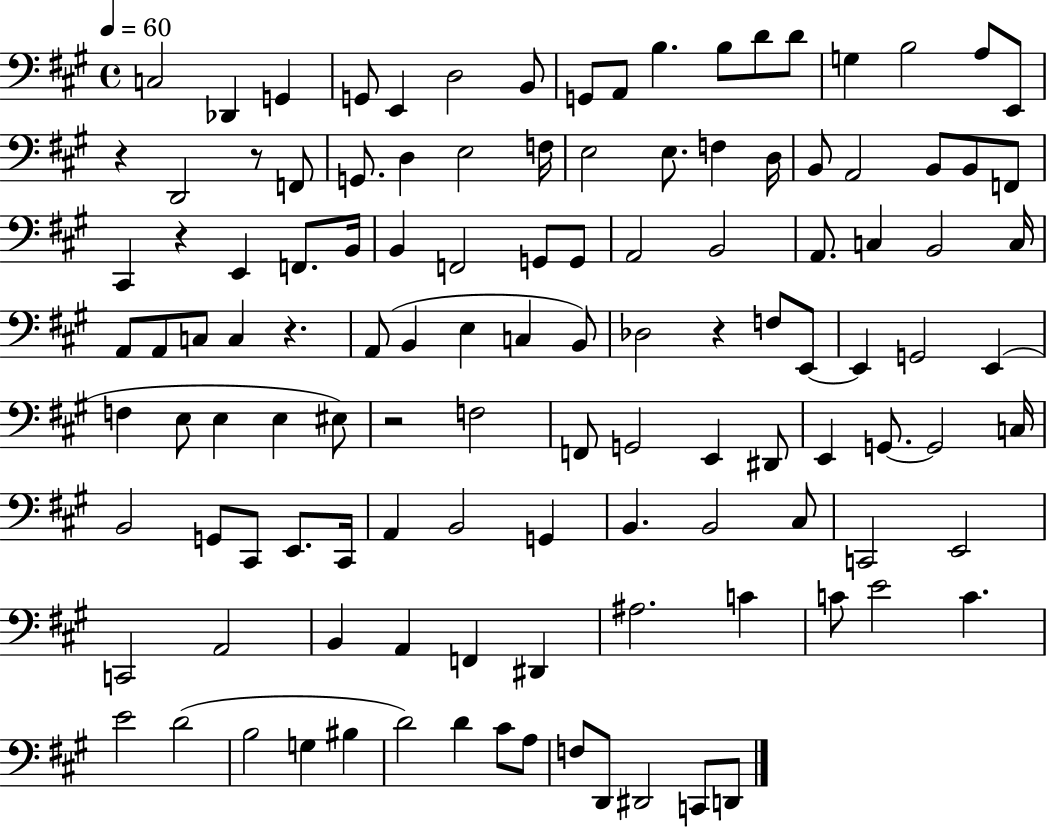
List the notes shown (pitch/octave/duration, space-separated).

C3/h Db2/q G2/q G2/e E2/q D3/h B2/e G2/e A2/e B3/q. B3/e D4/e D4/e G3/q B3/h A3/e E2/e R/q D2/h R/e F2/e G2/e. D3/q E3/h F3/s E3/h E3/e. F3/q D3/s B2/e A2/h B2/e B2/e F2/e C#2/q R/q E2/q F2/e. B2/s B2/q F2/h G2/e G2/e A2/h B2/h A2/e. C3/q B2/h C3/s A2/e A2/e C3/e C3/q R/q. A2/e B2/q E3/q C3/q B2/e Db3/h R/q F3/e E2/e E2/q G2/h E2/q F3/q E3/e E3/q E3/q E#3/e R/h F3/h F2/e G2/h E2/q D#2/e E2/q G2/e. G2/h C3/s B2/h G2/e C#2/e E2/e. C#2/s A2/q B2/h G2/q B2/q. B2/h C#3/e C2/h E2/h C2/h A2/h B2/q A2/q F2/q D#2/q A#3/h. C4/q C4/e E4/h C4/q. E4/h D4/h B3/h G3/q B#3/q D4/h D4/q C#4/e A3/e F3/e D2/e D#2/h C2/e D2/e